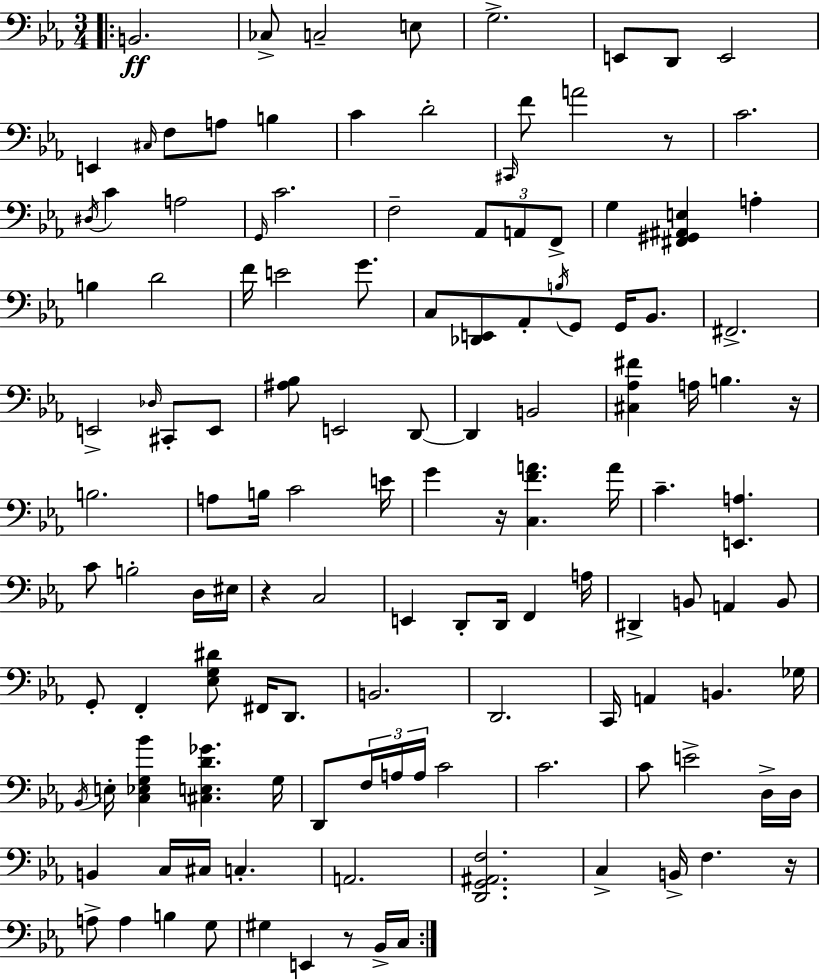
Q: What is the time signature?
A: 3/4